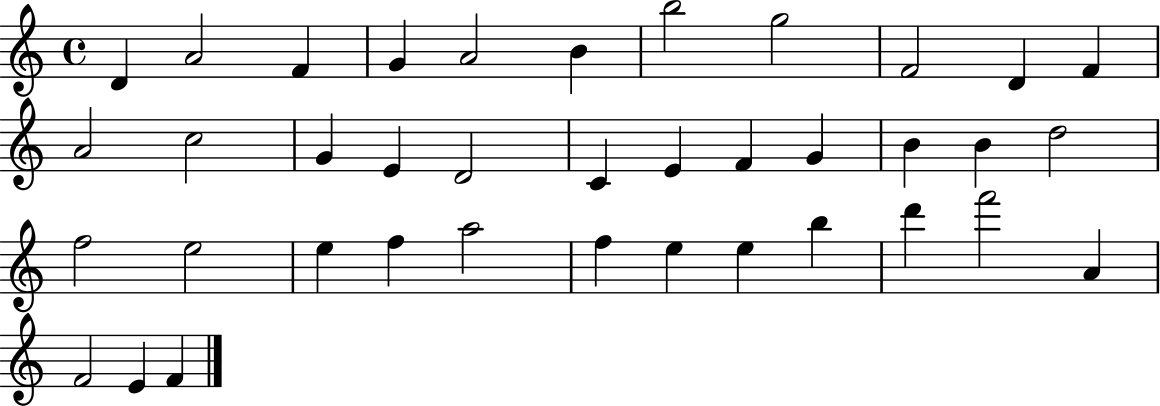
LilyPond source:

{
  \clef treble
  \time 4/4
  \defaultTimeSignature
  \key c \major
  d'4 a'2 f'4 | g'4 a'2 b'4 | b''2 g''2 | f'2 d'4 f'4 | \break a'2 c''2 | g'4 e'4 d'2 | c'4 e'4 f'4 g'4 | b'4 b'4 d''2 | \break f''2 e''2 | e''4 f''4 a''2 | f''4 e''4 e''4 b''4 | d'''4 f'''2 a'4 | \break f'2 e'4 f'4 | \bar "|."
}